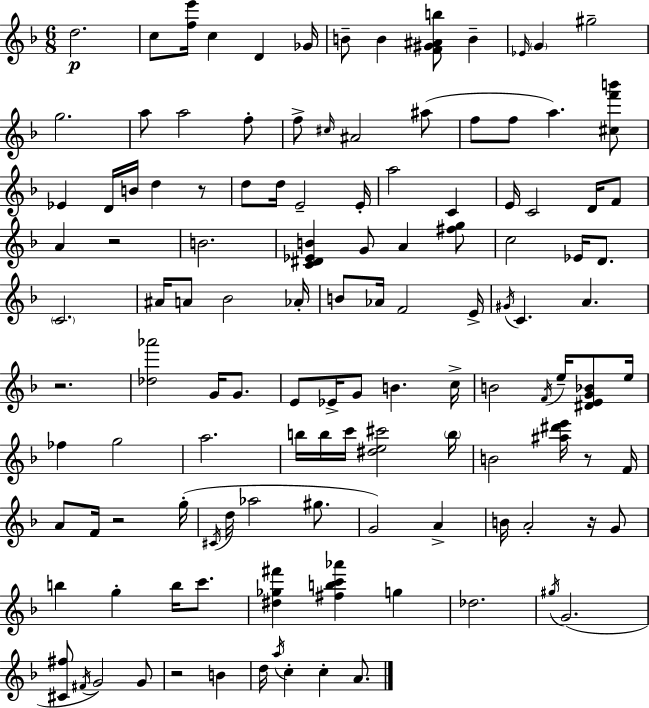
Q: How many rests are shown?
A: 7